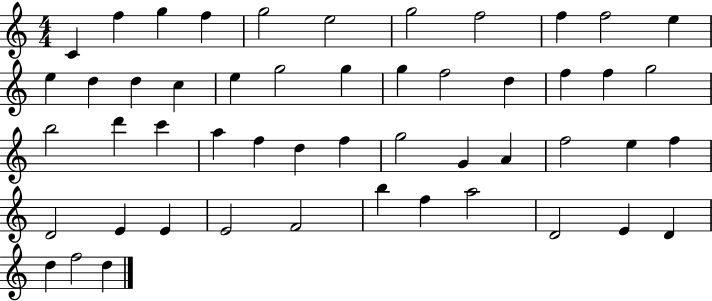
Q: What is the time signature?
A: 4/4